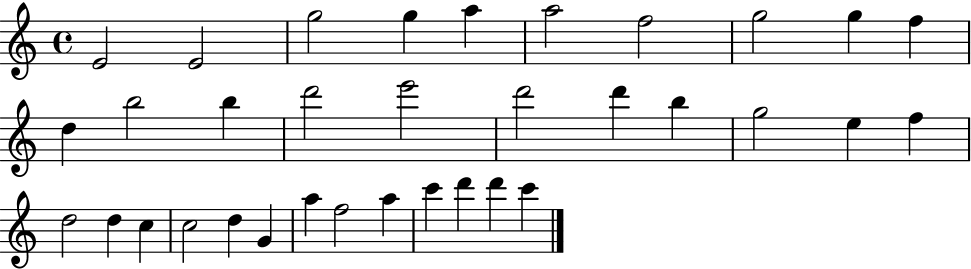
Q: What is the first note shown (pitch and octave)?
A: E4